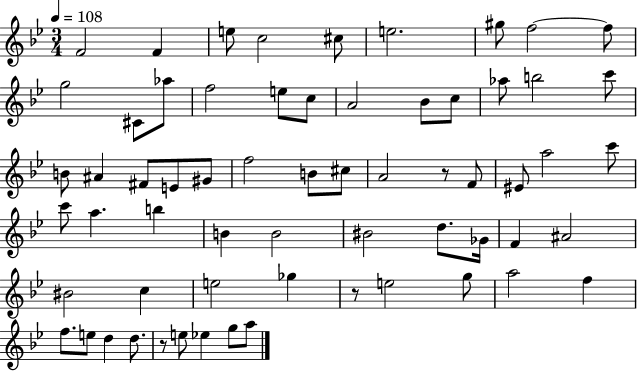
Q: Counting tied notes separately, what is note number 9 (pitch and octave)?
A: F5